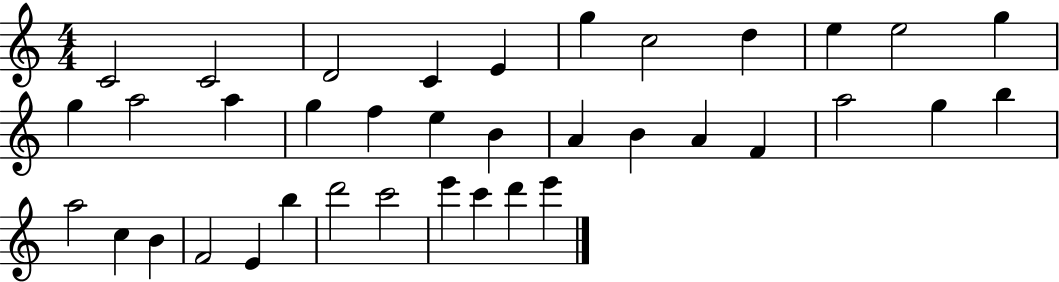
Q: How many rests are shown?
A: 0